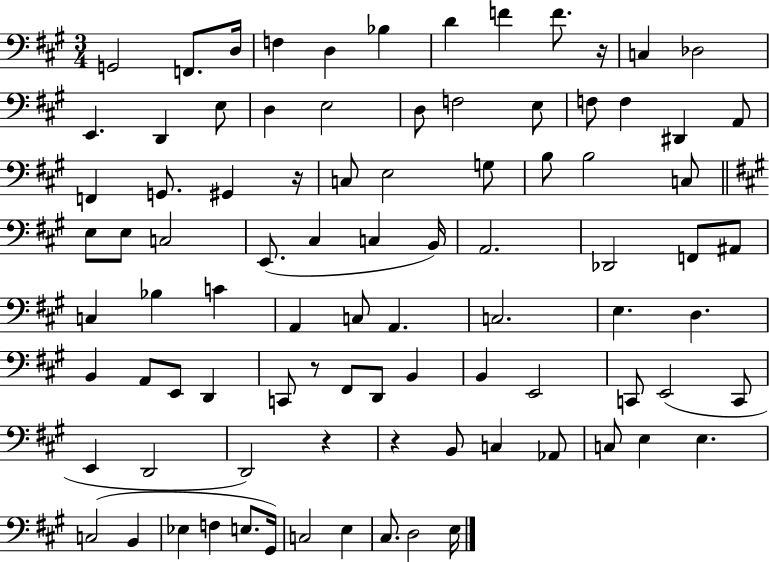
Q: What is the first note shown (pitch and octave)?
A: G2